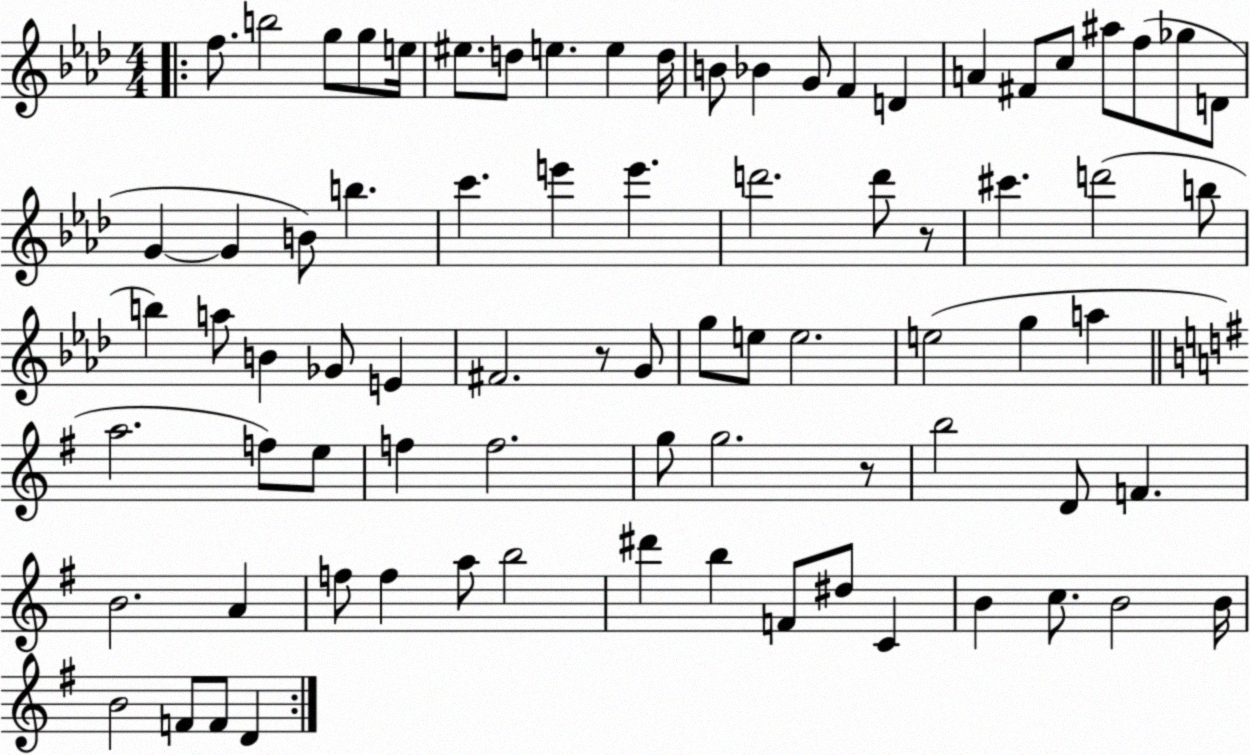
X:1
T:
M:4/4
L:1/8
K:Ab
|: f3/2 =b4 g g =e/2 | ^e3/2 =d =e3 =e2 =d/2 | =B _B2 G F2 =D2 | =A2 ^F c ^a (=f _g =D |
G2- G2 =B) =b3 | c'3 =e'2 =e'3 | =d'6 =d' z | ^c'3 (=d'4 =b |
=b2) =a =B2 _G =E2 | ^F6 z G | g =e =e6 | (=e4 g2 =a2 ||
K:Em
a6 =f) e | =f2 =f6 | g g6 z | b4 D =F3 |
B6 A2 | =f =f2 a b4 | ^d'2 b2 =F ^d C2 | B2 c3/2 B4 B/2 |
B4 =F =F D2 :|